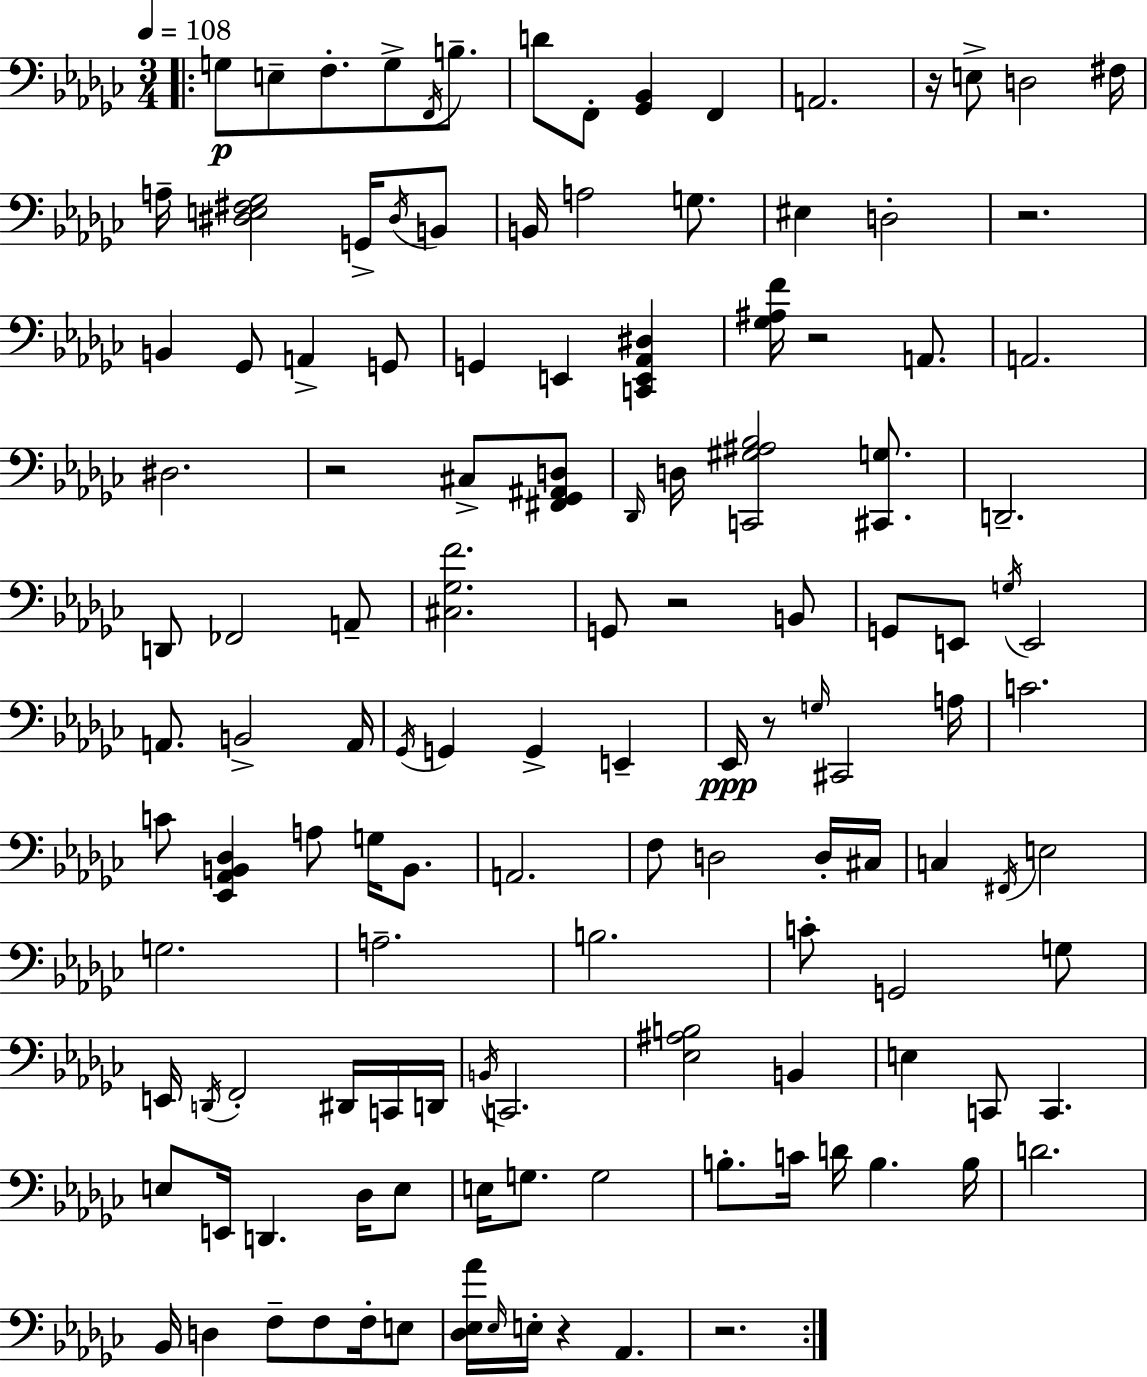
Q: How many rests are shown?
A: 8